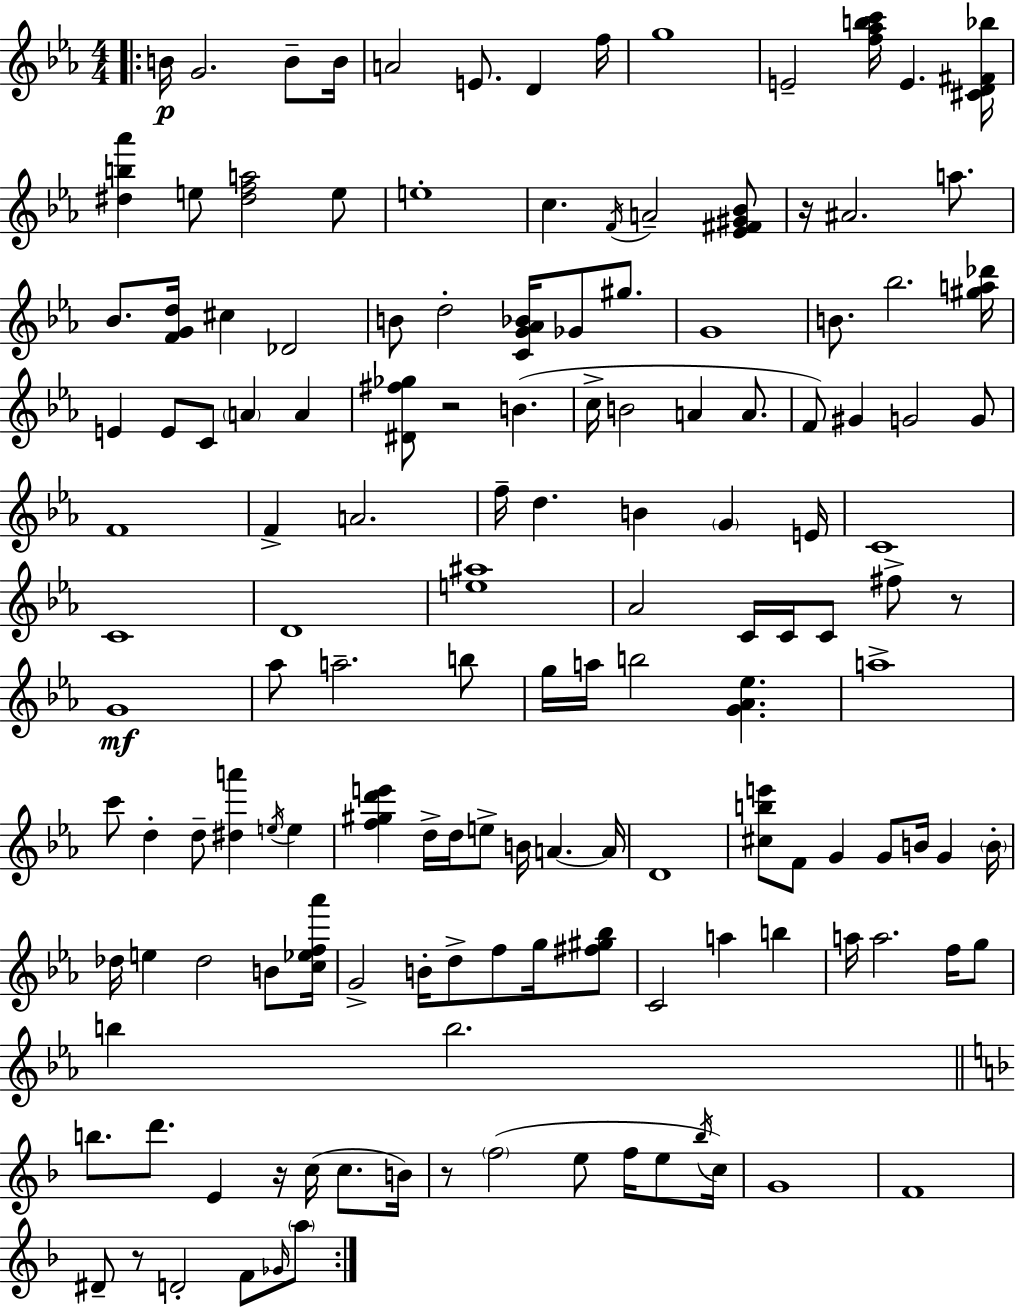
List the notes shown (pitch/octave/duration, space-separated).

B4/s G4/h. B4/e B4/s A4/h E4/e. D4/q F5/s G5/w E4/h [F5,Ab5,B5,C6]/s E4/q. [C#4,D4,F#4,Bb5]/s [D#5,B5,Ab6]/q E5/e [D#5,F5,A5]/h E5/e E5/w C5/q. {F4/s} A4/h [Eb4,F#4,G#4,Bb4]/e R/s A#4/h. A5/e. Bb4/e. [F4,G4,D5]/s C#5/q Db4/h B4/e D5/h [C4,G4,Ab4,Bb4]/s Gb4/e G#5/e. G4/w B4/e. Bb5/h. [G#5,A5,Db6]/s E4/q E4/e C4/e A4/q A4/q [D#4,F#5,Gb5]/e R/h B4/q. C5/s B4/h A4/q A4/e. F4/e G#4/q G4/h G4/e F4/w F4/q A4/h. F5/s D5/q. B4/q G4/q E4/s C4/w C4/w D4/w [E5,A#5]/w Ab4/h C4/s C4/s C4/e F#5/e R/e G4/w Ab5/e A5/h. B5/e G5/s A5/s B5/h [G4,Ab4,Eb5]/q. A5/w C6/e D5/q D5/e [D#5,A6]/q {E5/s} E5/q [F5,G#5,D6,E6]/q D5/s D5/s E5/e B4/s A4/q. A4/s D4/w [C#5,B5,E6]/e F4/e G4/q G4/e B4/s G4/q B4/s Db5/s E5/q Db5/h B4/e [C5,Eb5,F5,Ab6]/s G4/h B4/s D5/e F5/e G5/s [F#5,G#5,Bb5]/e C4/h A5/q B5/q A5/s A5/h. F5/s G5/e B5/q B5/h. B5/e. D6/e. E4/q R/s C5/s C5/e. B4/s R/e F5/h E5/e F5/s E5/e {Bb5/s} C5/s G4/w F4/w D#4/e R/e D4/h F4/e {Gb4/s} A5/e